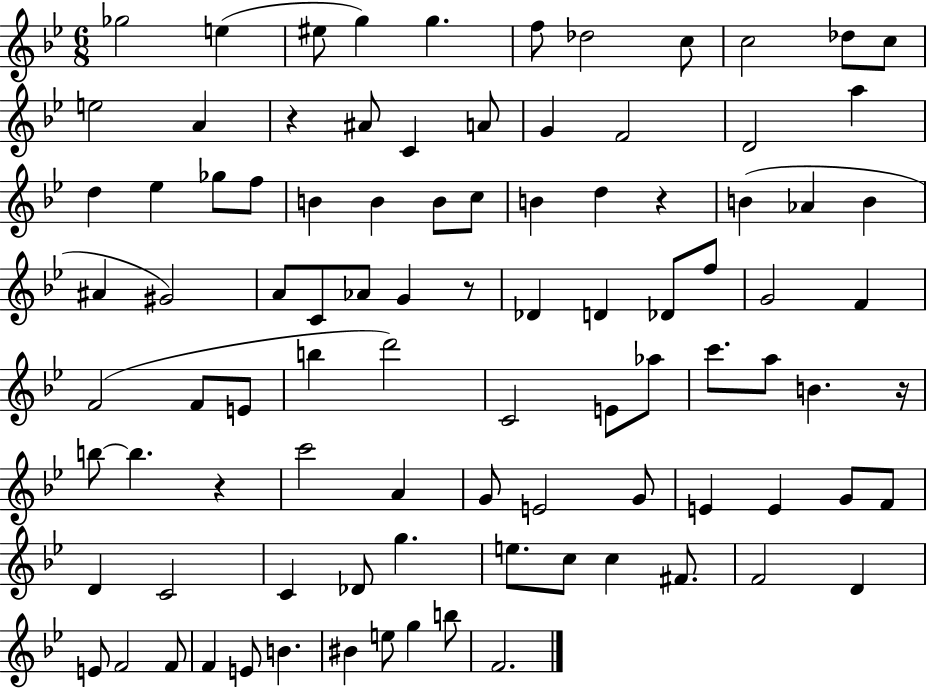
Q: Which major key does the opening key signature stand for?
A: Bb major